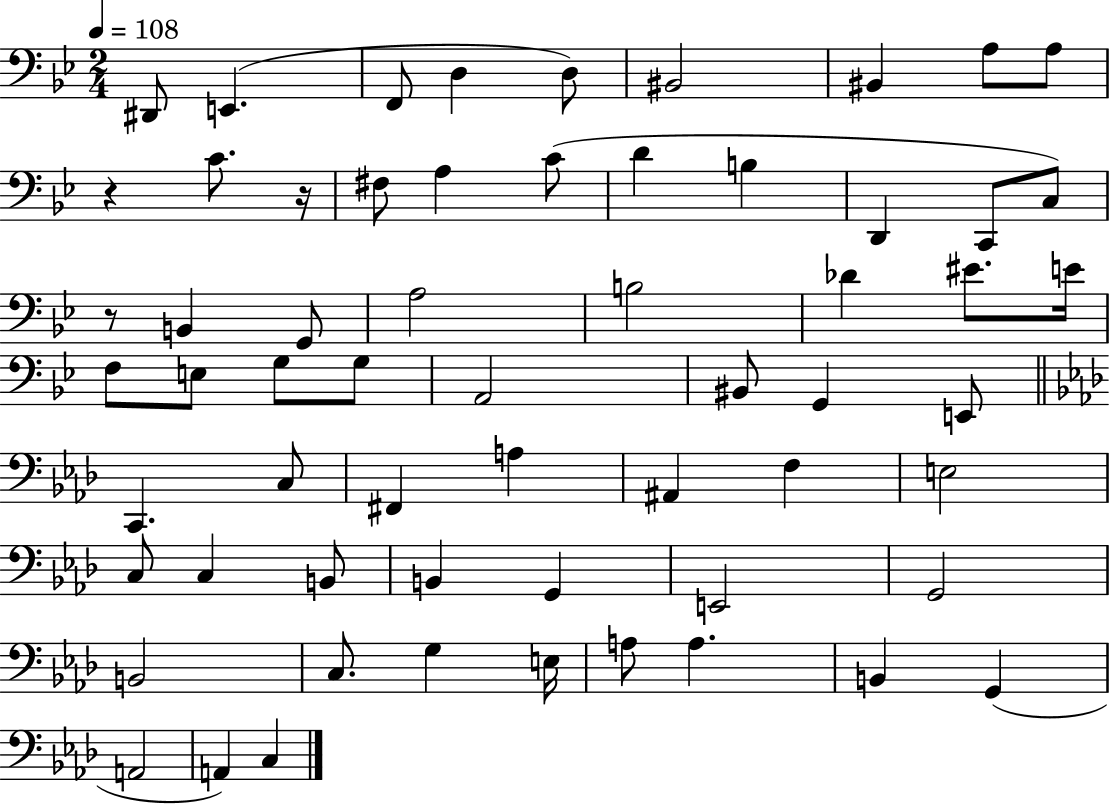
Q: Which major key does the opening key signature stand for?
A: Bb major